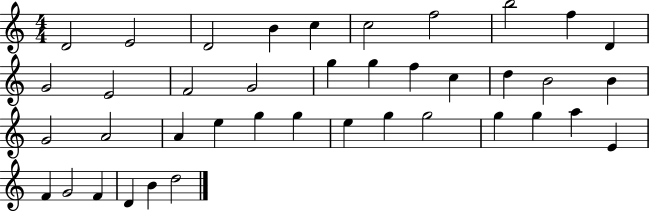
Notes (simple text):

D4/h E4/h D4/h B4/q C5/q C5/h F5/h B5/h F5/q D4/q G4/h E4/h F4/h G4/h G5/q G5/q F5/q C5/q D5/q B4/h B4/q G4/h A4/h A4/q E5/q G5/q G5/q E5/q G5/q G5/h G5/q G5/q A5/q E4/q F4/q G4/h F4/q D4/q B4/q D5/h